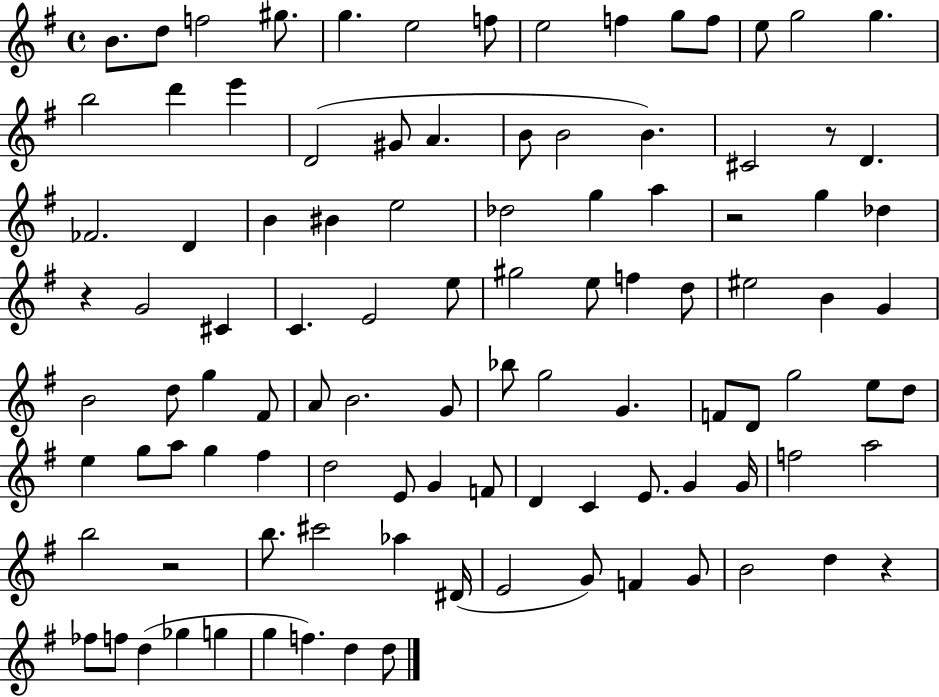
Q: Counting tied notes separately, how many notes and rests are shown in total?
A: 103